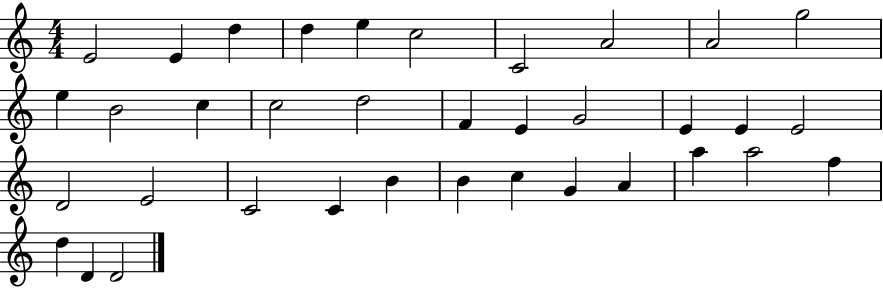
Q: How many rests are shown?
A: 0